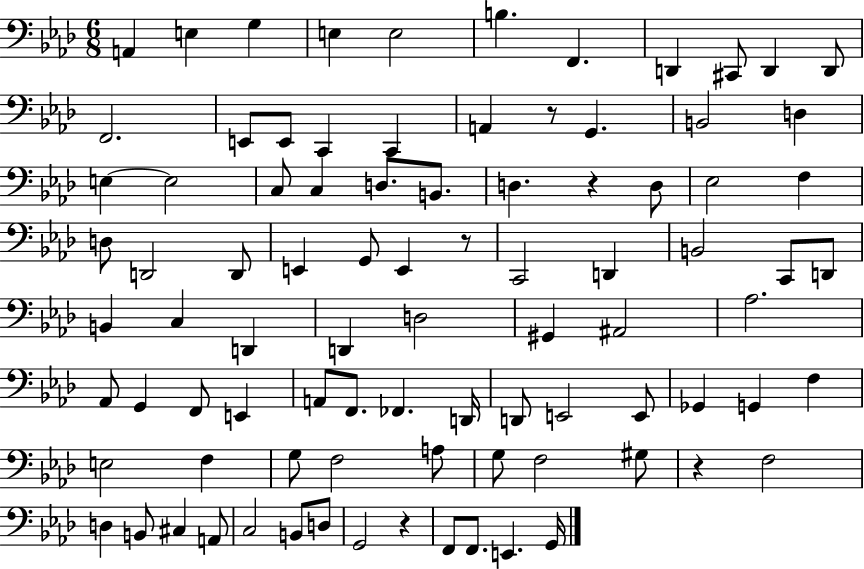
A2/q E3/q G3/q E3/q E3/h B3/q. F2/q. D2/q C#2/e D2/q D2/e F2/h. E2/e E2/e C2/q C2/q A2/q R/e G2/q. B2/h D3/q E3/q E3/h C3/e C3/q D3/e. B2/e. D3/q. R/q D3/e Eb3/h F3/q D3/e D2/h D2/e E2/q G2/e E2/q R/e C2/h D2/q B2/h C2/e D2/e B2/q C3/q D2/q D2/q D3/h G#2/q A#2/h Ab3/h. Ab2/e G2/q F2/e E2/q A2/e F2/e. Fb2/q. D2/s D2/e E2/h E2/e Gb2/q G2/q F3/q E3/h F3/q G3/e F3/h A3/e G3/e F3/h G#3/e R/q F3/h D3/q B2/e C#3/q A2/e C3/h B2/e D3/e G2/h R/q F2/e F2/e. E2/q. G2/s